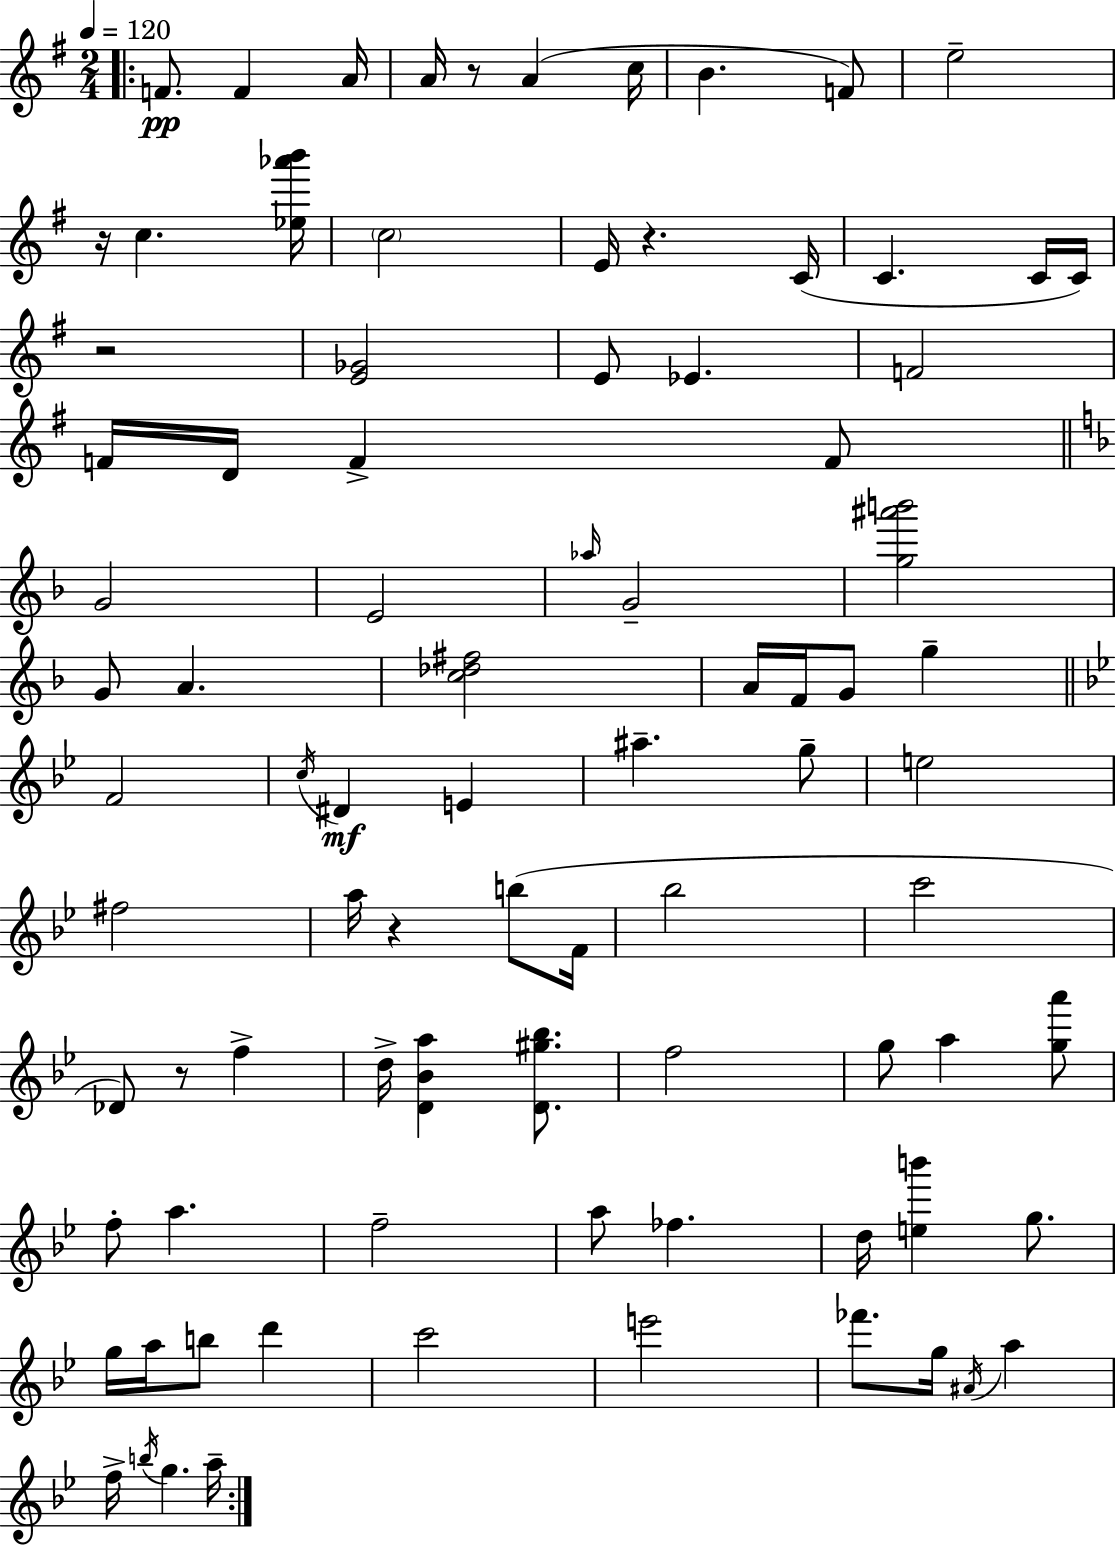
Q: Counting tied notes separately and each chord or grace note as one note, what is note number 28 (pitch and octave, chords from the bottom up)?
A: Ab5